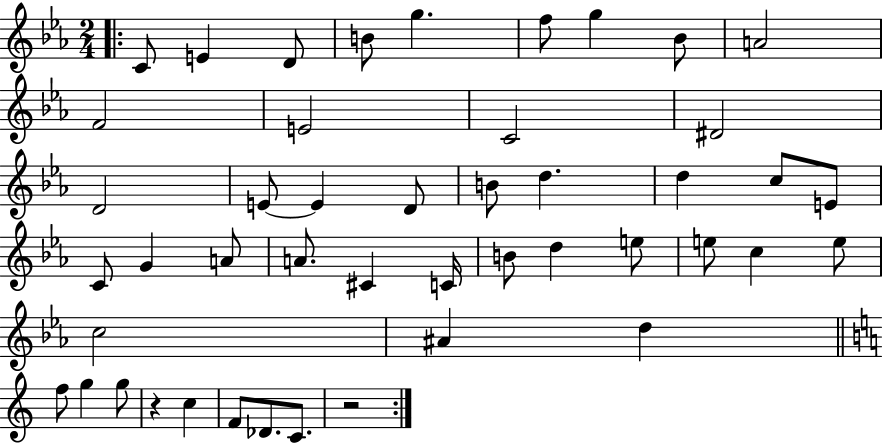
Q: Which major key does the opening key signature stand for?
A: Eb major